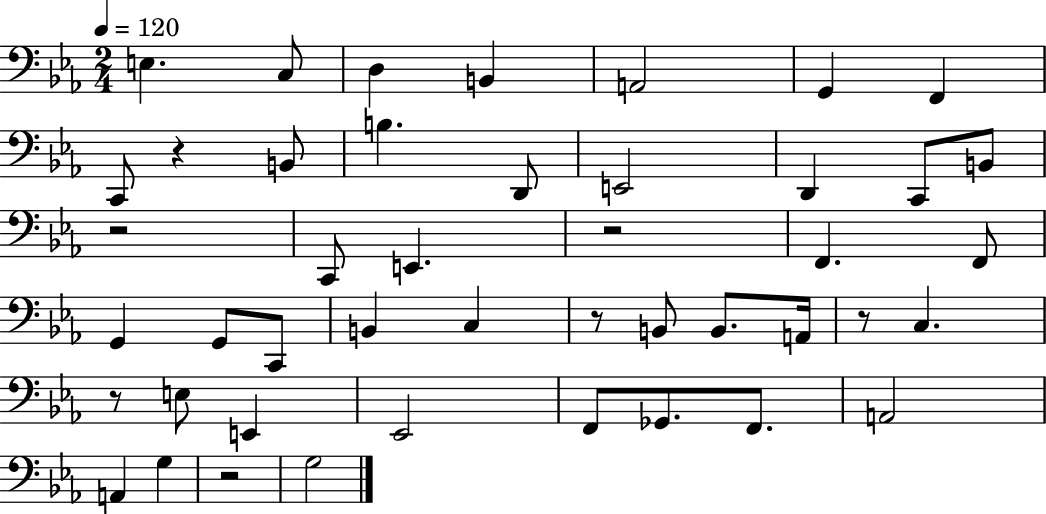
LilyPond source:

{
  \clef bass
  \numericTimeSignature
  \time 2/4
  \key ees \major
  \tempo 4 = 120
  e4. c8 | d4 b,4 | a,2 | g,4 f,4 | \break c,8 r4 b,8 | b4. d,8 | e,2 | d,4 c,8 b,8 | \break r2 | c,8 e,4. | r2 | f,4. f,8 | \break g,4 g,8 c,8 | b,4 c4 | r8 b,8 b,8. a,16 | r8 c4. | \break r8 e8 e,4 | ees,2 | f,8 ges,8. f,8. | a,2 | \break a,4 g4 | r2 | g2 | \bar "|."
}